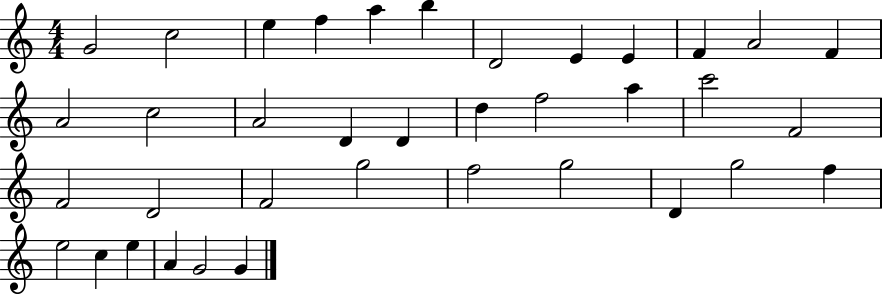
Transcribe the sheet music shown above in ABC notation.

X:1
T:
M:4/4
L:1/8
K:C
G4 c4 | e2 f2 a2 b2 | D4 E2 E2 | F2 A4 F2 |
A4 c4 | A4 D2 D2 | d2 f4 a2 | c'4 F4 |
F4 D4 | F4 g4 | f4 g4 | D2 g4 f2 |
e4 c2 e2 | A2 G4 G2 |]